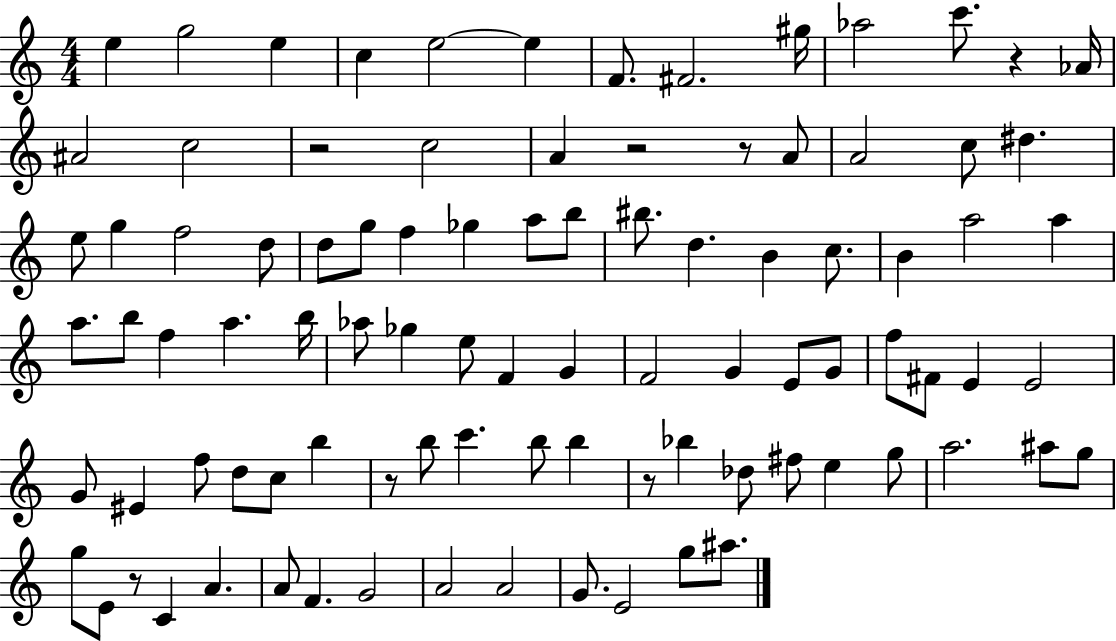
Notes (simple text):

E5/q G5/h E5/q C5/q E5/h E5/q F4/e. F#4/h. G#5/s Ab5/h C6/e. R/q Ab4/s A#4/h C5/h R/h C5/h A4/q R/h R/e A4/e A4/h C5/e D#5/q. E5/e G5/q F5/h D5/e D5/e G5/e F5/q Gb5/q A5/e B5/e B#5/e. D5/q. B4/q C5/e. B4/q A5/h A5/q A5/e. B5/e F5/q A5/q. B5/s Ab5/e Gb5/q E5/e F4/q G4/q F4/h G4/q E4/e G4/e F5/e F#4/e E4/q E4/h G4/e E#4/q F5/e D5/e C5/e B5/q R/e B5/e C6/q. B5/e B5/q R/e Bb5/q Db5/e F#5/e E5/q G5/e A5/h. A#5/e G5/e G5/e E4/e R/e C4/q A4/q. A4/e F4/q. G4/h A4/h A4/h G4/e. E4/h G5/e A#5/e.